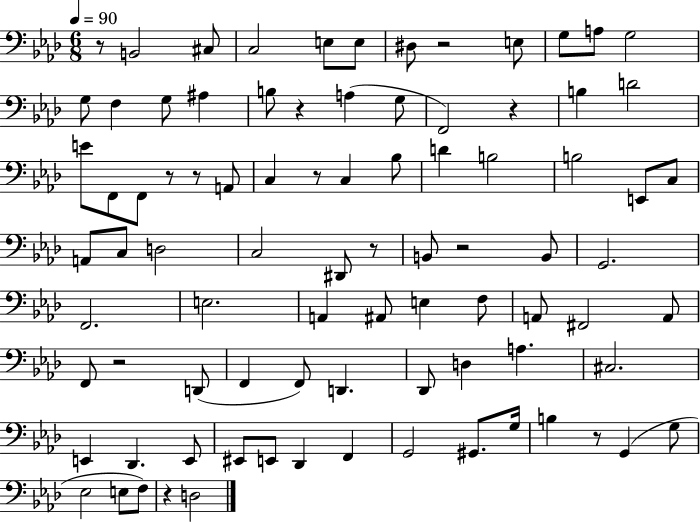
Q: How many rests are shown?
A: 12